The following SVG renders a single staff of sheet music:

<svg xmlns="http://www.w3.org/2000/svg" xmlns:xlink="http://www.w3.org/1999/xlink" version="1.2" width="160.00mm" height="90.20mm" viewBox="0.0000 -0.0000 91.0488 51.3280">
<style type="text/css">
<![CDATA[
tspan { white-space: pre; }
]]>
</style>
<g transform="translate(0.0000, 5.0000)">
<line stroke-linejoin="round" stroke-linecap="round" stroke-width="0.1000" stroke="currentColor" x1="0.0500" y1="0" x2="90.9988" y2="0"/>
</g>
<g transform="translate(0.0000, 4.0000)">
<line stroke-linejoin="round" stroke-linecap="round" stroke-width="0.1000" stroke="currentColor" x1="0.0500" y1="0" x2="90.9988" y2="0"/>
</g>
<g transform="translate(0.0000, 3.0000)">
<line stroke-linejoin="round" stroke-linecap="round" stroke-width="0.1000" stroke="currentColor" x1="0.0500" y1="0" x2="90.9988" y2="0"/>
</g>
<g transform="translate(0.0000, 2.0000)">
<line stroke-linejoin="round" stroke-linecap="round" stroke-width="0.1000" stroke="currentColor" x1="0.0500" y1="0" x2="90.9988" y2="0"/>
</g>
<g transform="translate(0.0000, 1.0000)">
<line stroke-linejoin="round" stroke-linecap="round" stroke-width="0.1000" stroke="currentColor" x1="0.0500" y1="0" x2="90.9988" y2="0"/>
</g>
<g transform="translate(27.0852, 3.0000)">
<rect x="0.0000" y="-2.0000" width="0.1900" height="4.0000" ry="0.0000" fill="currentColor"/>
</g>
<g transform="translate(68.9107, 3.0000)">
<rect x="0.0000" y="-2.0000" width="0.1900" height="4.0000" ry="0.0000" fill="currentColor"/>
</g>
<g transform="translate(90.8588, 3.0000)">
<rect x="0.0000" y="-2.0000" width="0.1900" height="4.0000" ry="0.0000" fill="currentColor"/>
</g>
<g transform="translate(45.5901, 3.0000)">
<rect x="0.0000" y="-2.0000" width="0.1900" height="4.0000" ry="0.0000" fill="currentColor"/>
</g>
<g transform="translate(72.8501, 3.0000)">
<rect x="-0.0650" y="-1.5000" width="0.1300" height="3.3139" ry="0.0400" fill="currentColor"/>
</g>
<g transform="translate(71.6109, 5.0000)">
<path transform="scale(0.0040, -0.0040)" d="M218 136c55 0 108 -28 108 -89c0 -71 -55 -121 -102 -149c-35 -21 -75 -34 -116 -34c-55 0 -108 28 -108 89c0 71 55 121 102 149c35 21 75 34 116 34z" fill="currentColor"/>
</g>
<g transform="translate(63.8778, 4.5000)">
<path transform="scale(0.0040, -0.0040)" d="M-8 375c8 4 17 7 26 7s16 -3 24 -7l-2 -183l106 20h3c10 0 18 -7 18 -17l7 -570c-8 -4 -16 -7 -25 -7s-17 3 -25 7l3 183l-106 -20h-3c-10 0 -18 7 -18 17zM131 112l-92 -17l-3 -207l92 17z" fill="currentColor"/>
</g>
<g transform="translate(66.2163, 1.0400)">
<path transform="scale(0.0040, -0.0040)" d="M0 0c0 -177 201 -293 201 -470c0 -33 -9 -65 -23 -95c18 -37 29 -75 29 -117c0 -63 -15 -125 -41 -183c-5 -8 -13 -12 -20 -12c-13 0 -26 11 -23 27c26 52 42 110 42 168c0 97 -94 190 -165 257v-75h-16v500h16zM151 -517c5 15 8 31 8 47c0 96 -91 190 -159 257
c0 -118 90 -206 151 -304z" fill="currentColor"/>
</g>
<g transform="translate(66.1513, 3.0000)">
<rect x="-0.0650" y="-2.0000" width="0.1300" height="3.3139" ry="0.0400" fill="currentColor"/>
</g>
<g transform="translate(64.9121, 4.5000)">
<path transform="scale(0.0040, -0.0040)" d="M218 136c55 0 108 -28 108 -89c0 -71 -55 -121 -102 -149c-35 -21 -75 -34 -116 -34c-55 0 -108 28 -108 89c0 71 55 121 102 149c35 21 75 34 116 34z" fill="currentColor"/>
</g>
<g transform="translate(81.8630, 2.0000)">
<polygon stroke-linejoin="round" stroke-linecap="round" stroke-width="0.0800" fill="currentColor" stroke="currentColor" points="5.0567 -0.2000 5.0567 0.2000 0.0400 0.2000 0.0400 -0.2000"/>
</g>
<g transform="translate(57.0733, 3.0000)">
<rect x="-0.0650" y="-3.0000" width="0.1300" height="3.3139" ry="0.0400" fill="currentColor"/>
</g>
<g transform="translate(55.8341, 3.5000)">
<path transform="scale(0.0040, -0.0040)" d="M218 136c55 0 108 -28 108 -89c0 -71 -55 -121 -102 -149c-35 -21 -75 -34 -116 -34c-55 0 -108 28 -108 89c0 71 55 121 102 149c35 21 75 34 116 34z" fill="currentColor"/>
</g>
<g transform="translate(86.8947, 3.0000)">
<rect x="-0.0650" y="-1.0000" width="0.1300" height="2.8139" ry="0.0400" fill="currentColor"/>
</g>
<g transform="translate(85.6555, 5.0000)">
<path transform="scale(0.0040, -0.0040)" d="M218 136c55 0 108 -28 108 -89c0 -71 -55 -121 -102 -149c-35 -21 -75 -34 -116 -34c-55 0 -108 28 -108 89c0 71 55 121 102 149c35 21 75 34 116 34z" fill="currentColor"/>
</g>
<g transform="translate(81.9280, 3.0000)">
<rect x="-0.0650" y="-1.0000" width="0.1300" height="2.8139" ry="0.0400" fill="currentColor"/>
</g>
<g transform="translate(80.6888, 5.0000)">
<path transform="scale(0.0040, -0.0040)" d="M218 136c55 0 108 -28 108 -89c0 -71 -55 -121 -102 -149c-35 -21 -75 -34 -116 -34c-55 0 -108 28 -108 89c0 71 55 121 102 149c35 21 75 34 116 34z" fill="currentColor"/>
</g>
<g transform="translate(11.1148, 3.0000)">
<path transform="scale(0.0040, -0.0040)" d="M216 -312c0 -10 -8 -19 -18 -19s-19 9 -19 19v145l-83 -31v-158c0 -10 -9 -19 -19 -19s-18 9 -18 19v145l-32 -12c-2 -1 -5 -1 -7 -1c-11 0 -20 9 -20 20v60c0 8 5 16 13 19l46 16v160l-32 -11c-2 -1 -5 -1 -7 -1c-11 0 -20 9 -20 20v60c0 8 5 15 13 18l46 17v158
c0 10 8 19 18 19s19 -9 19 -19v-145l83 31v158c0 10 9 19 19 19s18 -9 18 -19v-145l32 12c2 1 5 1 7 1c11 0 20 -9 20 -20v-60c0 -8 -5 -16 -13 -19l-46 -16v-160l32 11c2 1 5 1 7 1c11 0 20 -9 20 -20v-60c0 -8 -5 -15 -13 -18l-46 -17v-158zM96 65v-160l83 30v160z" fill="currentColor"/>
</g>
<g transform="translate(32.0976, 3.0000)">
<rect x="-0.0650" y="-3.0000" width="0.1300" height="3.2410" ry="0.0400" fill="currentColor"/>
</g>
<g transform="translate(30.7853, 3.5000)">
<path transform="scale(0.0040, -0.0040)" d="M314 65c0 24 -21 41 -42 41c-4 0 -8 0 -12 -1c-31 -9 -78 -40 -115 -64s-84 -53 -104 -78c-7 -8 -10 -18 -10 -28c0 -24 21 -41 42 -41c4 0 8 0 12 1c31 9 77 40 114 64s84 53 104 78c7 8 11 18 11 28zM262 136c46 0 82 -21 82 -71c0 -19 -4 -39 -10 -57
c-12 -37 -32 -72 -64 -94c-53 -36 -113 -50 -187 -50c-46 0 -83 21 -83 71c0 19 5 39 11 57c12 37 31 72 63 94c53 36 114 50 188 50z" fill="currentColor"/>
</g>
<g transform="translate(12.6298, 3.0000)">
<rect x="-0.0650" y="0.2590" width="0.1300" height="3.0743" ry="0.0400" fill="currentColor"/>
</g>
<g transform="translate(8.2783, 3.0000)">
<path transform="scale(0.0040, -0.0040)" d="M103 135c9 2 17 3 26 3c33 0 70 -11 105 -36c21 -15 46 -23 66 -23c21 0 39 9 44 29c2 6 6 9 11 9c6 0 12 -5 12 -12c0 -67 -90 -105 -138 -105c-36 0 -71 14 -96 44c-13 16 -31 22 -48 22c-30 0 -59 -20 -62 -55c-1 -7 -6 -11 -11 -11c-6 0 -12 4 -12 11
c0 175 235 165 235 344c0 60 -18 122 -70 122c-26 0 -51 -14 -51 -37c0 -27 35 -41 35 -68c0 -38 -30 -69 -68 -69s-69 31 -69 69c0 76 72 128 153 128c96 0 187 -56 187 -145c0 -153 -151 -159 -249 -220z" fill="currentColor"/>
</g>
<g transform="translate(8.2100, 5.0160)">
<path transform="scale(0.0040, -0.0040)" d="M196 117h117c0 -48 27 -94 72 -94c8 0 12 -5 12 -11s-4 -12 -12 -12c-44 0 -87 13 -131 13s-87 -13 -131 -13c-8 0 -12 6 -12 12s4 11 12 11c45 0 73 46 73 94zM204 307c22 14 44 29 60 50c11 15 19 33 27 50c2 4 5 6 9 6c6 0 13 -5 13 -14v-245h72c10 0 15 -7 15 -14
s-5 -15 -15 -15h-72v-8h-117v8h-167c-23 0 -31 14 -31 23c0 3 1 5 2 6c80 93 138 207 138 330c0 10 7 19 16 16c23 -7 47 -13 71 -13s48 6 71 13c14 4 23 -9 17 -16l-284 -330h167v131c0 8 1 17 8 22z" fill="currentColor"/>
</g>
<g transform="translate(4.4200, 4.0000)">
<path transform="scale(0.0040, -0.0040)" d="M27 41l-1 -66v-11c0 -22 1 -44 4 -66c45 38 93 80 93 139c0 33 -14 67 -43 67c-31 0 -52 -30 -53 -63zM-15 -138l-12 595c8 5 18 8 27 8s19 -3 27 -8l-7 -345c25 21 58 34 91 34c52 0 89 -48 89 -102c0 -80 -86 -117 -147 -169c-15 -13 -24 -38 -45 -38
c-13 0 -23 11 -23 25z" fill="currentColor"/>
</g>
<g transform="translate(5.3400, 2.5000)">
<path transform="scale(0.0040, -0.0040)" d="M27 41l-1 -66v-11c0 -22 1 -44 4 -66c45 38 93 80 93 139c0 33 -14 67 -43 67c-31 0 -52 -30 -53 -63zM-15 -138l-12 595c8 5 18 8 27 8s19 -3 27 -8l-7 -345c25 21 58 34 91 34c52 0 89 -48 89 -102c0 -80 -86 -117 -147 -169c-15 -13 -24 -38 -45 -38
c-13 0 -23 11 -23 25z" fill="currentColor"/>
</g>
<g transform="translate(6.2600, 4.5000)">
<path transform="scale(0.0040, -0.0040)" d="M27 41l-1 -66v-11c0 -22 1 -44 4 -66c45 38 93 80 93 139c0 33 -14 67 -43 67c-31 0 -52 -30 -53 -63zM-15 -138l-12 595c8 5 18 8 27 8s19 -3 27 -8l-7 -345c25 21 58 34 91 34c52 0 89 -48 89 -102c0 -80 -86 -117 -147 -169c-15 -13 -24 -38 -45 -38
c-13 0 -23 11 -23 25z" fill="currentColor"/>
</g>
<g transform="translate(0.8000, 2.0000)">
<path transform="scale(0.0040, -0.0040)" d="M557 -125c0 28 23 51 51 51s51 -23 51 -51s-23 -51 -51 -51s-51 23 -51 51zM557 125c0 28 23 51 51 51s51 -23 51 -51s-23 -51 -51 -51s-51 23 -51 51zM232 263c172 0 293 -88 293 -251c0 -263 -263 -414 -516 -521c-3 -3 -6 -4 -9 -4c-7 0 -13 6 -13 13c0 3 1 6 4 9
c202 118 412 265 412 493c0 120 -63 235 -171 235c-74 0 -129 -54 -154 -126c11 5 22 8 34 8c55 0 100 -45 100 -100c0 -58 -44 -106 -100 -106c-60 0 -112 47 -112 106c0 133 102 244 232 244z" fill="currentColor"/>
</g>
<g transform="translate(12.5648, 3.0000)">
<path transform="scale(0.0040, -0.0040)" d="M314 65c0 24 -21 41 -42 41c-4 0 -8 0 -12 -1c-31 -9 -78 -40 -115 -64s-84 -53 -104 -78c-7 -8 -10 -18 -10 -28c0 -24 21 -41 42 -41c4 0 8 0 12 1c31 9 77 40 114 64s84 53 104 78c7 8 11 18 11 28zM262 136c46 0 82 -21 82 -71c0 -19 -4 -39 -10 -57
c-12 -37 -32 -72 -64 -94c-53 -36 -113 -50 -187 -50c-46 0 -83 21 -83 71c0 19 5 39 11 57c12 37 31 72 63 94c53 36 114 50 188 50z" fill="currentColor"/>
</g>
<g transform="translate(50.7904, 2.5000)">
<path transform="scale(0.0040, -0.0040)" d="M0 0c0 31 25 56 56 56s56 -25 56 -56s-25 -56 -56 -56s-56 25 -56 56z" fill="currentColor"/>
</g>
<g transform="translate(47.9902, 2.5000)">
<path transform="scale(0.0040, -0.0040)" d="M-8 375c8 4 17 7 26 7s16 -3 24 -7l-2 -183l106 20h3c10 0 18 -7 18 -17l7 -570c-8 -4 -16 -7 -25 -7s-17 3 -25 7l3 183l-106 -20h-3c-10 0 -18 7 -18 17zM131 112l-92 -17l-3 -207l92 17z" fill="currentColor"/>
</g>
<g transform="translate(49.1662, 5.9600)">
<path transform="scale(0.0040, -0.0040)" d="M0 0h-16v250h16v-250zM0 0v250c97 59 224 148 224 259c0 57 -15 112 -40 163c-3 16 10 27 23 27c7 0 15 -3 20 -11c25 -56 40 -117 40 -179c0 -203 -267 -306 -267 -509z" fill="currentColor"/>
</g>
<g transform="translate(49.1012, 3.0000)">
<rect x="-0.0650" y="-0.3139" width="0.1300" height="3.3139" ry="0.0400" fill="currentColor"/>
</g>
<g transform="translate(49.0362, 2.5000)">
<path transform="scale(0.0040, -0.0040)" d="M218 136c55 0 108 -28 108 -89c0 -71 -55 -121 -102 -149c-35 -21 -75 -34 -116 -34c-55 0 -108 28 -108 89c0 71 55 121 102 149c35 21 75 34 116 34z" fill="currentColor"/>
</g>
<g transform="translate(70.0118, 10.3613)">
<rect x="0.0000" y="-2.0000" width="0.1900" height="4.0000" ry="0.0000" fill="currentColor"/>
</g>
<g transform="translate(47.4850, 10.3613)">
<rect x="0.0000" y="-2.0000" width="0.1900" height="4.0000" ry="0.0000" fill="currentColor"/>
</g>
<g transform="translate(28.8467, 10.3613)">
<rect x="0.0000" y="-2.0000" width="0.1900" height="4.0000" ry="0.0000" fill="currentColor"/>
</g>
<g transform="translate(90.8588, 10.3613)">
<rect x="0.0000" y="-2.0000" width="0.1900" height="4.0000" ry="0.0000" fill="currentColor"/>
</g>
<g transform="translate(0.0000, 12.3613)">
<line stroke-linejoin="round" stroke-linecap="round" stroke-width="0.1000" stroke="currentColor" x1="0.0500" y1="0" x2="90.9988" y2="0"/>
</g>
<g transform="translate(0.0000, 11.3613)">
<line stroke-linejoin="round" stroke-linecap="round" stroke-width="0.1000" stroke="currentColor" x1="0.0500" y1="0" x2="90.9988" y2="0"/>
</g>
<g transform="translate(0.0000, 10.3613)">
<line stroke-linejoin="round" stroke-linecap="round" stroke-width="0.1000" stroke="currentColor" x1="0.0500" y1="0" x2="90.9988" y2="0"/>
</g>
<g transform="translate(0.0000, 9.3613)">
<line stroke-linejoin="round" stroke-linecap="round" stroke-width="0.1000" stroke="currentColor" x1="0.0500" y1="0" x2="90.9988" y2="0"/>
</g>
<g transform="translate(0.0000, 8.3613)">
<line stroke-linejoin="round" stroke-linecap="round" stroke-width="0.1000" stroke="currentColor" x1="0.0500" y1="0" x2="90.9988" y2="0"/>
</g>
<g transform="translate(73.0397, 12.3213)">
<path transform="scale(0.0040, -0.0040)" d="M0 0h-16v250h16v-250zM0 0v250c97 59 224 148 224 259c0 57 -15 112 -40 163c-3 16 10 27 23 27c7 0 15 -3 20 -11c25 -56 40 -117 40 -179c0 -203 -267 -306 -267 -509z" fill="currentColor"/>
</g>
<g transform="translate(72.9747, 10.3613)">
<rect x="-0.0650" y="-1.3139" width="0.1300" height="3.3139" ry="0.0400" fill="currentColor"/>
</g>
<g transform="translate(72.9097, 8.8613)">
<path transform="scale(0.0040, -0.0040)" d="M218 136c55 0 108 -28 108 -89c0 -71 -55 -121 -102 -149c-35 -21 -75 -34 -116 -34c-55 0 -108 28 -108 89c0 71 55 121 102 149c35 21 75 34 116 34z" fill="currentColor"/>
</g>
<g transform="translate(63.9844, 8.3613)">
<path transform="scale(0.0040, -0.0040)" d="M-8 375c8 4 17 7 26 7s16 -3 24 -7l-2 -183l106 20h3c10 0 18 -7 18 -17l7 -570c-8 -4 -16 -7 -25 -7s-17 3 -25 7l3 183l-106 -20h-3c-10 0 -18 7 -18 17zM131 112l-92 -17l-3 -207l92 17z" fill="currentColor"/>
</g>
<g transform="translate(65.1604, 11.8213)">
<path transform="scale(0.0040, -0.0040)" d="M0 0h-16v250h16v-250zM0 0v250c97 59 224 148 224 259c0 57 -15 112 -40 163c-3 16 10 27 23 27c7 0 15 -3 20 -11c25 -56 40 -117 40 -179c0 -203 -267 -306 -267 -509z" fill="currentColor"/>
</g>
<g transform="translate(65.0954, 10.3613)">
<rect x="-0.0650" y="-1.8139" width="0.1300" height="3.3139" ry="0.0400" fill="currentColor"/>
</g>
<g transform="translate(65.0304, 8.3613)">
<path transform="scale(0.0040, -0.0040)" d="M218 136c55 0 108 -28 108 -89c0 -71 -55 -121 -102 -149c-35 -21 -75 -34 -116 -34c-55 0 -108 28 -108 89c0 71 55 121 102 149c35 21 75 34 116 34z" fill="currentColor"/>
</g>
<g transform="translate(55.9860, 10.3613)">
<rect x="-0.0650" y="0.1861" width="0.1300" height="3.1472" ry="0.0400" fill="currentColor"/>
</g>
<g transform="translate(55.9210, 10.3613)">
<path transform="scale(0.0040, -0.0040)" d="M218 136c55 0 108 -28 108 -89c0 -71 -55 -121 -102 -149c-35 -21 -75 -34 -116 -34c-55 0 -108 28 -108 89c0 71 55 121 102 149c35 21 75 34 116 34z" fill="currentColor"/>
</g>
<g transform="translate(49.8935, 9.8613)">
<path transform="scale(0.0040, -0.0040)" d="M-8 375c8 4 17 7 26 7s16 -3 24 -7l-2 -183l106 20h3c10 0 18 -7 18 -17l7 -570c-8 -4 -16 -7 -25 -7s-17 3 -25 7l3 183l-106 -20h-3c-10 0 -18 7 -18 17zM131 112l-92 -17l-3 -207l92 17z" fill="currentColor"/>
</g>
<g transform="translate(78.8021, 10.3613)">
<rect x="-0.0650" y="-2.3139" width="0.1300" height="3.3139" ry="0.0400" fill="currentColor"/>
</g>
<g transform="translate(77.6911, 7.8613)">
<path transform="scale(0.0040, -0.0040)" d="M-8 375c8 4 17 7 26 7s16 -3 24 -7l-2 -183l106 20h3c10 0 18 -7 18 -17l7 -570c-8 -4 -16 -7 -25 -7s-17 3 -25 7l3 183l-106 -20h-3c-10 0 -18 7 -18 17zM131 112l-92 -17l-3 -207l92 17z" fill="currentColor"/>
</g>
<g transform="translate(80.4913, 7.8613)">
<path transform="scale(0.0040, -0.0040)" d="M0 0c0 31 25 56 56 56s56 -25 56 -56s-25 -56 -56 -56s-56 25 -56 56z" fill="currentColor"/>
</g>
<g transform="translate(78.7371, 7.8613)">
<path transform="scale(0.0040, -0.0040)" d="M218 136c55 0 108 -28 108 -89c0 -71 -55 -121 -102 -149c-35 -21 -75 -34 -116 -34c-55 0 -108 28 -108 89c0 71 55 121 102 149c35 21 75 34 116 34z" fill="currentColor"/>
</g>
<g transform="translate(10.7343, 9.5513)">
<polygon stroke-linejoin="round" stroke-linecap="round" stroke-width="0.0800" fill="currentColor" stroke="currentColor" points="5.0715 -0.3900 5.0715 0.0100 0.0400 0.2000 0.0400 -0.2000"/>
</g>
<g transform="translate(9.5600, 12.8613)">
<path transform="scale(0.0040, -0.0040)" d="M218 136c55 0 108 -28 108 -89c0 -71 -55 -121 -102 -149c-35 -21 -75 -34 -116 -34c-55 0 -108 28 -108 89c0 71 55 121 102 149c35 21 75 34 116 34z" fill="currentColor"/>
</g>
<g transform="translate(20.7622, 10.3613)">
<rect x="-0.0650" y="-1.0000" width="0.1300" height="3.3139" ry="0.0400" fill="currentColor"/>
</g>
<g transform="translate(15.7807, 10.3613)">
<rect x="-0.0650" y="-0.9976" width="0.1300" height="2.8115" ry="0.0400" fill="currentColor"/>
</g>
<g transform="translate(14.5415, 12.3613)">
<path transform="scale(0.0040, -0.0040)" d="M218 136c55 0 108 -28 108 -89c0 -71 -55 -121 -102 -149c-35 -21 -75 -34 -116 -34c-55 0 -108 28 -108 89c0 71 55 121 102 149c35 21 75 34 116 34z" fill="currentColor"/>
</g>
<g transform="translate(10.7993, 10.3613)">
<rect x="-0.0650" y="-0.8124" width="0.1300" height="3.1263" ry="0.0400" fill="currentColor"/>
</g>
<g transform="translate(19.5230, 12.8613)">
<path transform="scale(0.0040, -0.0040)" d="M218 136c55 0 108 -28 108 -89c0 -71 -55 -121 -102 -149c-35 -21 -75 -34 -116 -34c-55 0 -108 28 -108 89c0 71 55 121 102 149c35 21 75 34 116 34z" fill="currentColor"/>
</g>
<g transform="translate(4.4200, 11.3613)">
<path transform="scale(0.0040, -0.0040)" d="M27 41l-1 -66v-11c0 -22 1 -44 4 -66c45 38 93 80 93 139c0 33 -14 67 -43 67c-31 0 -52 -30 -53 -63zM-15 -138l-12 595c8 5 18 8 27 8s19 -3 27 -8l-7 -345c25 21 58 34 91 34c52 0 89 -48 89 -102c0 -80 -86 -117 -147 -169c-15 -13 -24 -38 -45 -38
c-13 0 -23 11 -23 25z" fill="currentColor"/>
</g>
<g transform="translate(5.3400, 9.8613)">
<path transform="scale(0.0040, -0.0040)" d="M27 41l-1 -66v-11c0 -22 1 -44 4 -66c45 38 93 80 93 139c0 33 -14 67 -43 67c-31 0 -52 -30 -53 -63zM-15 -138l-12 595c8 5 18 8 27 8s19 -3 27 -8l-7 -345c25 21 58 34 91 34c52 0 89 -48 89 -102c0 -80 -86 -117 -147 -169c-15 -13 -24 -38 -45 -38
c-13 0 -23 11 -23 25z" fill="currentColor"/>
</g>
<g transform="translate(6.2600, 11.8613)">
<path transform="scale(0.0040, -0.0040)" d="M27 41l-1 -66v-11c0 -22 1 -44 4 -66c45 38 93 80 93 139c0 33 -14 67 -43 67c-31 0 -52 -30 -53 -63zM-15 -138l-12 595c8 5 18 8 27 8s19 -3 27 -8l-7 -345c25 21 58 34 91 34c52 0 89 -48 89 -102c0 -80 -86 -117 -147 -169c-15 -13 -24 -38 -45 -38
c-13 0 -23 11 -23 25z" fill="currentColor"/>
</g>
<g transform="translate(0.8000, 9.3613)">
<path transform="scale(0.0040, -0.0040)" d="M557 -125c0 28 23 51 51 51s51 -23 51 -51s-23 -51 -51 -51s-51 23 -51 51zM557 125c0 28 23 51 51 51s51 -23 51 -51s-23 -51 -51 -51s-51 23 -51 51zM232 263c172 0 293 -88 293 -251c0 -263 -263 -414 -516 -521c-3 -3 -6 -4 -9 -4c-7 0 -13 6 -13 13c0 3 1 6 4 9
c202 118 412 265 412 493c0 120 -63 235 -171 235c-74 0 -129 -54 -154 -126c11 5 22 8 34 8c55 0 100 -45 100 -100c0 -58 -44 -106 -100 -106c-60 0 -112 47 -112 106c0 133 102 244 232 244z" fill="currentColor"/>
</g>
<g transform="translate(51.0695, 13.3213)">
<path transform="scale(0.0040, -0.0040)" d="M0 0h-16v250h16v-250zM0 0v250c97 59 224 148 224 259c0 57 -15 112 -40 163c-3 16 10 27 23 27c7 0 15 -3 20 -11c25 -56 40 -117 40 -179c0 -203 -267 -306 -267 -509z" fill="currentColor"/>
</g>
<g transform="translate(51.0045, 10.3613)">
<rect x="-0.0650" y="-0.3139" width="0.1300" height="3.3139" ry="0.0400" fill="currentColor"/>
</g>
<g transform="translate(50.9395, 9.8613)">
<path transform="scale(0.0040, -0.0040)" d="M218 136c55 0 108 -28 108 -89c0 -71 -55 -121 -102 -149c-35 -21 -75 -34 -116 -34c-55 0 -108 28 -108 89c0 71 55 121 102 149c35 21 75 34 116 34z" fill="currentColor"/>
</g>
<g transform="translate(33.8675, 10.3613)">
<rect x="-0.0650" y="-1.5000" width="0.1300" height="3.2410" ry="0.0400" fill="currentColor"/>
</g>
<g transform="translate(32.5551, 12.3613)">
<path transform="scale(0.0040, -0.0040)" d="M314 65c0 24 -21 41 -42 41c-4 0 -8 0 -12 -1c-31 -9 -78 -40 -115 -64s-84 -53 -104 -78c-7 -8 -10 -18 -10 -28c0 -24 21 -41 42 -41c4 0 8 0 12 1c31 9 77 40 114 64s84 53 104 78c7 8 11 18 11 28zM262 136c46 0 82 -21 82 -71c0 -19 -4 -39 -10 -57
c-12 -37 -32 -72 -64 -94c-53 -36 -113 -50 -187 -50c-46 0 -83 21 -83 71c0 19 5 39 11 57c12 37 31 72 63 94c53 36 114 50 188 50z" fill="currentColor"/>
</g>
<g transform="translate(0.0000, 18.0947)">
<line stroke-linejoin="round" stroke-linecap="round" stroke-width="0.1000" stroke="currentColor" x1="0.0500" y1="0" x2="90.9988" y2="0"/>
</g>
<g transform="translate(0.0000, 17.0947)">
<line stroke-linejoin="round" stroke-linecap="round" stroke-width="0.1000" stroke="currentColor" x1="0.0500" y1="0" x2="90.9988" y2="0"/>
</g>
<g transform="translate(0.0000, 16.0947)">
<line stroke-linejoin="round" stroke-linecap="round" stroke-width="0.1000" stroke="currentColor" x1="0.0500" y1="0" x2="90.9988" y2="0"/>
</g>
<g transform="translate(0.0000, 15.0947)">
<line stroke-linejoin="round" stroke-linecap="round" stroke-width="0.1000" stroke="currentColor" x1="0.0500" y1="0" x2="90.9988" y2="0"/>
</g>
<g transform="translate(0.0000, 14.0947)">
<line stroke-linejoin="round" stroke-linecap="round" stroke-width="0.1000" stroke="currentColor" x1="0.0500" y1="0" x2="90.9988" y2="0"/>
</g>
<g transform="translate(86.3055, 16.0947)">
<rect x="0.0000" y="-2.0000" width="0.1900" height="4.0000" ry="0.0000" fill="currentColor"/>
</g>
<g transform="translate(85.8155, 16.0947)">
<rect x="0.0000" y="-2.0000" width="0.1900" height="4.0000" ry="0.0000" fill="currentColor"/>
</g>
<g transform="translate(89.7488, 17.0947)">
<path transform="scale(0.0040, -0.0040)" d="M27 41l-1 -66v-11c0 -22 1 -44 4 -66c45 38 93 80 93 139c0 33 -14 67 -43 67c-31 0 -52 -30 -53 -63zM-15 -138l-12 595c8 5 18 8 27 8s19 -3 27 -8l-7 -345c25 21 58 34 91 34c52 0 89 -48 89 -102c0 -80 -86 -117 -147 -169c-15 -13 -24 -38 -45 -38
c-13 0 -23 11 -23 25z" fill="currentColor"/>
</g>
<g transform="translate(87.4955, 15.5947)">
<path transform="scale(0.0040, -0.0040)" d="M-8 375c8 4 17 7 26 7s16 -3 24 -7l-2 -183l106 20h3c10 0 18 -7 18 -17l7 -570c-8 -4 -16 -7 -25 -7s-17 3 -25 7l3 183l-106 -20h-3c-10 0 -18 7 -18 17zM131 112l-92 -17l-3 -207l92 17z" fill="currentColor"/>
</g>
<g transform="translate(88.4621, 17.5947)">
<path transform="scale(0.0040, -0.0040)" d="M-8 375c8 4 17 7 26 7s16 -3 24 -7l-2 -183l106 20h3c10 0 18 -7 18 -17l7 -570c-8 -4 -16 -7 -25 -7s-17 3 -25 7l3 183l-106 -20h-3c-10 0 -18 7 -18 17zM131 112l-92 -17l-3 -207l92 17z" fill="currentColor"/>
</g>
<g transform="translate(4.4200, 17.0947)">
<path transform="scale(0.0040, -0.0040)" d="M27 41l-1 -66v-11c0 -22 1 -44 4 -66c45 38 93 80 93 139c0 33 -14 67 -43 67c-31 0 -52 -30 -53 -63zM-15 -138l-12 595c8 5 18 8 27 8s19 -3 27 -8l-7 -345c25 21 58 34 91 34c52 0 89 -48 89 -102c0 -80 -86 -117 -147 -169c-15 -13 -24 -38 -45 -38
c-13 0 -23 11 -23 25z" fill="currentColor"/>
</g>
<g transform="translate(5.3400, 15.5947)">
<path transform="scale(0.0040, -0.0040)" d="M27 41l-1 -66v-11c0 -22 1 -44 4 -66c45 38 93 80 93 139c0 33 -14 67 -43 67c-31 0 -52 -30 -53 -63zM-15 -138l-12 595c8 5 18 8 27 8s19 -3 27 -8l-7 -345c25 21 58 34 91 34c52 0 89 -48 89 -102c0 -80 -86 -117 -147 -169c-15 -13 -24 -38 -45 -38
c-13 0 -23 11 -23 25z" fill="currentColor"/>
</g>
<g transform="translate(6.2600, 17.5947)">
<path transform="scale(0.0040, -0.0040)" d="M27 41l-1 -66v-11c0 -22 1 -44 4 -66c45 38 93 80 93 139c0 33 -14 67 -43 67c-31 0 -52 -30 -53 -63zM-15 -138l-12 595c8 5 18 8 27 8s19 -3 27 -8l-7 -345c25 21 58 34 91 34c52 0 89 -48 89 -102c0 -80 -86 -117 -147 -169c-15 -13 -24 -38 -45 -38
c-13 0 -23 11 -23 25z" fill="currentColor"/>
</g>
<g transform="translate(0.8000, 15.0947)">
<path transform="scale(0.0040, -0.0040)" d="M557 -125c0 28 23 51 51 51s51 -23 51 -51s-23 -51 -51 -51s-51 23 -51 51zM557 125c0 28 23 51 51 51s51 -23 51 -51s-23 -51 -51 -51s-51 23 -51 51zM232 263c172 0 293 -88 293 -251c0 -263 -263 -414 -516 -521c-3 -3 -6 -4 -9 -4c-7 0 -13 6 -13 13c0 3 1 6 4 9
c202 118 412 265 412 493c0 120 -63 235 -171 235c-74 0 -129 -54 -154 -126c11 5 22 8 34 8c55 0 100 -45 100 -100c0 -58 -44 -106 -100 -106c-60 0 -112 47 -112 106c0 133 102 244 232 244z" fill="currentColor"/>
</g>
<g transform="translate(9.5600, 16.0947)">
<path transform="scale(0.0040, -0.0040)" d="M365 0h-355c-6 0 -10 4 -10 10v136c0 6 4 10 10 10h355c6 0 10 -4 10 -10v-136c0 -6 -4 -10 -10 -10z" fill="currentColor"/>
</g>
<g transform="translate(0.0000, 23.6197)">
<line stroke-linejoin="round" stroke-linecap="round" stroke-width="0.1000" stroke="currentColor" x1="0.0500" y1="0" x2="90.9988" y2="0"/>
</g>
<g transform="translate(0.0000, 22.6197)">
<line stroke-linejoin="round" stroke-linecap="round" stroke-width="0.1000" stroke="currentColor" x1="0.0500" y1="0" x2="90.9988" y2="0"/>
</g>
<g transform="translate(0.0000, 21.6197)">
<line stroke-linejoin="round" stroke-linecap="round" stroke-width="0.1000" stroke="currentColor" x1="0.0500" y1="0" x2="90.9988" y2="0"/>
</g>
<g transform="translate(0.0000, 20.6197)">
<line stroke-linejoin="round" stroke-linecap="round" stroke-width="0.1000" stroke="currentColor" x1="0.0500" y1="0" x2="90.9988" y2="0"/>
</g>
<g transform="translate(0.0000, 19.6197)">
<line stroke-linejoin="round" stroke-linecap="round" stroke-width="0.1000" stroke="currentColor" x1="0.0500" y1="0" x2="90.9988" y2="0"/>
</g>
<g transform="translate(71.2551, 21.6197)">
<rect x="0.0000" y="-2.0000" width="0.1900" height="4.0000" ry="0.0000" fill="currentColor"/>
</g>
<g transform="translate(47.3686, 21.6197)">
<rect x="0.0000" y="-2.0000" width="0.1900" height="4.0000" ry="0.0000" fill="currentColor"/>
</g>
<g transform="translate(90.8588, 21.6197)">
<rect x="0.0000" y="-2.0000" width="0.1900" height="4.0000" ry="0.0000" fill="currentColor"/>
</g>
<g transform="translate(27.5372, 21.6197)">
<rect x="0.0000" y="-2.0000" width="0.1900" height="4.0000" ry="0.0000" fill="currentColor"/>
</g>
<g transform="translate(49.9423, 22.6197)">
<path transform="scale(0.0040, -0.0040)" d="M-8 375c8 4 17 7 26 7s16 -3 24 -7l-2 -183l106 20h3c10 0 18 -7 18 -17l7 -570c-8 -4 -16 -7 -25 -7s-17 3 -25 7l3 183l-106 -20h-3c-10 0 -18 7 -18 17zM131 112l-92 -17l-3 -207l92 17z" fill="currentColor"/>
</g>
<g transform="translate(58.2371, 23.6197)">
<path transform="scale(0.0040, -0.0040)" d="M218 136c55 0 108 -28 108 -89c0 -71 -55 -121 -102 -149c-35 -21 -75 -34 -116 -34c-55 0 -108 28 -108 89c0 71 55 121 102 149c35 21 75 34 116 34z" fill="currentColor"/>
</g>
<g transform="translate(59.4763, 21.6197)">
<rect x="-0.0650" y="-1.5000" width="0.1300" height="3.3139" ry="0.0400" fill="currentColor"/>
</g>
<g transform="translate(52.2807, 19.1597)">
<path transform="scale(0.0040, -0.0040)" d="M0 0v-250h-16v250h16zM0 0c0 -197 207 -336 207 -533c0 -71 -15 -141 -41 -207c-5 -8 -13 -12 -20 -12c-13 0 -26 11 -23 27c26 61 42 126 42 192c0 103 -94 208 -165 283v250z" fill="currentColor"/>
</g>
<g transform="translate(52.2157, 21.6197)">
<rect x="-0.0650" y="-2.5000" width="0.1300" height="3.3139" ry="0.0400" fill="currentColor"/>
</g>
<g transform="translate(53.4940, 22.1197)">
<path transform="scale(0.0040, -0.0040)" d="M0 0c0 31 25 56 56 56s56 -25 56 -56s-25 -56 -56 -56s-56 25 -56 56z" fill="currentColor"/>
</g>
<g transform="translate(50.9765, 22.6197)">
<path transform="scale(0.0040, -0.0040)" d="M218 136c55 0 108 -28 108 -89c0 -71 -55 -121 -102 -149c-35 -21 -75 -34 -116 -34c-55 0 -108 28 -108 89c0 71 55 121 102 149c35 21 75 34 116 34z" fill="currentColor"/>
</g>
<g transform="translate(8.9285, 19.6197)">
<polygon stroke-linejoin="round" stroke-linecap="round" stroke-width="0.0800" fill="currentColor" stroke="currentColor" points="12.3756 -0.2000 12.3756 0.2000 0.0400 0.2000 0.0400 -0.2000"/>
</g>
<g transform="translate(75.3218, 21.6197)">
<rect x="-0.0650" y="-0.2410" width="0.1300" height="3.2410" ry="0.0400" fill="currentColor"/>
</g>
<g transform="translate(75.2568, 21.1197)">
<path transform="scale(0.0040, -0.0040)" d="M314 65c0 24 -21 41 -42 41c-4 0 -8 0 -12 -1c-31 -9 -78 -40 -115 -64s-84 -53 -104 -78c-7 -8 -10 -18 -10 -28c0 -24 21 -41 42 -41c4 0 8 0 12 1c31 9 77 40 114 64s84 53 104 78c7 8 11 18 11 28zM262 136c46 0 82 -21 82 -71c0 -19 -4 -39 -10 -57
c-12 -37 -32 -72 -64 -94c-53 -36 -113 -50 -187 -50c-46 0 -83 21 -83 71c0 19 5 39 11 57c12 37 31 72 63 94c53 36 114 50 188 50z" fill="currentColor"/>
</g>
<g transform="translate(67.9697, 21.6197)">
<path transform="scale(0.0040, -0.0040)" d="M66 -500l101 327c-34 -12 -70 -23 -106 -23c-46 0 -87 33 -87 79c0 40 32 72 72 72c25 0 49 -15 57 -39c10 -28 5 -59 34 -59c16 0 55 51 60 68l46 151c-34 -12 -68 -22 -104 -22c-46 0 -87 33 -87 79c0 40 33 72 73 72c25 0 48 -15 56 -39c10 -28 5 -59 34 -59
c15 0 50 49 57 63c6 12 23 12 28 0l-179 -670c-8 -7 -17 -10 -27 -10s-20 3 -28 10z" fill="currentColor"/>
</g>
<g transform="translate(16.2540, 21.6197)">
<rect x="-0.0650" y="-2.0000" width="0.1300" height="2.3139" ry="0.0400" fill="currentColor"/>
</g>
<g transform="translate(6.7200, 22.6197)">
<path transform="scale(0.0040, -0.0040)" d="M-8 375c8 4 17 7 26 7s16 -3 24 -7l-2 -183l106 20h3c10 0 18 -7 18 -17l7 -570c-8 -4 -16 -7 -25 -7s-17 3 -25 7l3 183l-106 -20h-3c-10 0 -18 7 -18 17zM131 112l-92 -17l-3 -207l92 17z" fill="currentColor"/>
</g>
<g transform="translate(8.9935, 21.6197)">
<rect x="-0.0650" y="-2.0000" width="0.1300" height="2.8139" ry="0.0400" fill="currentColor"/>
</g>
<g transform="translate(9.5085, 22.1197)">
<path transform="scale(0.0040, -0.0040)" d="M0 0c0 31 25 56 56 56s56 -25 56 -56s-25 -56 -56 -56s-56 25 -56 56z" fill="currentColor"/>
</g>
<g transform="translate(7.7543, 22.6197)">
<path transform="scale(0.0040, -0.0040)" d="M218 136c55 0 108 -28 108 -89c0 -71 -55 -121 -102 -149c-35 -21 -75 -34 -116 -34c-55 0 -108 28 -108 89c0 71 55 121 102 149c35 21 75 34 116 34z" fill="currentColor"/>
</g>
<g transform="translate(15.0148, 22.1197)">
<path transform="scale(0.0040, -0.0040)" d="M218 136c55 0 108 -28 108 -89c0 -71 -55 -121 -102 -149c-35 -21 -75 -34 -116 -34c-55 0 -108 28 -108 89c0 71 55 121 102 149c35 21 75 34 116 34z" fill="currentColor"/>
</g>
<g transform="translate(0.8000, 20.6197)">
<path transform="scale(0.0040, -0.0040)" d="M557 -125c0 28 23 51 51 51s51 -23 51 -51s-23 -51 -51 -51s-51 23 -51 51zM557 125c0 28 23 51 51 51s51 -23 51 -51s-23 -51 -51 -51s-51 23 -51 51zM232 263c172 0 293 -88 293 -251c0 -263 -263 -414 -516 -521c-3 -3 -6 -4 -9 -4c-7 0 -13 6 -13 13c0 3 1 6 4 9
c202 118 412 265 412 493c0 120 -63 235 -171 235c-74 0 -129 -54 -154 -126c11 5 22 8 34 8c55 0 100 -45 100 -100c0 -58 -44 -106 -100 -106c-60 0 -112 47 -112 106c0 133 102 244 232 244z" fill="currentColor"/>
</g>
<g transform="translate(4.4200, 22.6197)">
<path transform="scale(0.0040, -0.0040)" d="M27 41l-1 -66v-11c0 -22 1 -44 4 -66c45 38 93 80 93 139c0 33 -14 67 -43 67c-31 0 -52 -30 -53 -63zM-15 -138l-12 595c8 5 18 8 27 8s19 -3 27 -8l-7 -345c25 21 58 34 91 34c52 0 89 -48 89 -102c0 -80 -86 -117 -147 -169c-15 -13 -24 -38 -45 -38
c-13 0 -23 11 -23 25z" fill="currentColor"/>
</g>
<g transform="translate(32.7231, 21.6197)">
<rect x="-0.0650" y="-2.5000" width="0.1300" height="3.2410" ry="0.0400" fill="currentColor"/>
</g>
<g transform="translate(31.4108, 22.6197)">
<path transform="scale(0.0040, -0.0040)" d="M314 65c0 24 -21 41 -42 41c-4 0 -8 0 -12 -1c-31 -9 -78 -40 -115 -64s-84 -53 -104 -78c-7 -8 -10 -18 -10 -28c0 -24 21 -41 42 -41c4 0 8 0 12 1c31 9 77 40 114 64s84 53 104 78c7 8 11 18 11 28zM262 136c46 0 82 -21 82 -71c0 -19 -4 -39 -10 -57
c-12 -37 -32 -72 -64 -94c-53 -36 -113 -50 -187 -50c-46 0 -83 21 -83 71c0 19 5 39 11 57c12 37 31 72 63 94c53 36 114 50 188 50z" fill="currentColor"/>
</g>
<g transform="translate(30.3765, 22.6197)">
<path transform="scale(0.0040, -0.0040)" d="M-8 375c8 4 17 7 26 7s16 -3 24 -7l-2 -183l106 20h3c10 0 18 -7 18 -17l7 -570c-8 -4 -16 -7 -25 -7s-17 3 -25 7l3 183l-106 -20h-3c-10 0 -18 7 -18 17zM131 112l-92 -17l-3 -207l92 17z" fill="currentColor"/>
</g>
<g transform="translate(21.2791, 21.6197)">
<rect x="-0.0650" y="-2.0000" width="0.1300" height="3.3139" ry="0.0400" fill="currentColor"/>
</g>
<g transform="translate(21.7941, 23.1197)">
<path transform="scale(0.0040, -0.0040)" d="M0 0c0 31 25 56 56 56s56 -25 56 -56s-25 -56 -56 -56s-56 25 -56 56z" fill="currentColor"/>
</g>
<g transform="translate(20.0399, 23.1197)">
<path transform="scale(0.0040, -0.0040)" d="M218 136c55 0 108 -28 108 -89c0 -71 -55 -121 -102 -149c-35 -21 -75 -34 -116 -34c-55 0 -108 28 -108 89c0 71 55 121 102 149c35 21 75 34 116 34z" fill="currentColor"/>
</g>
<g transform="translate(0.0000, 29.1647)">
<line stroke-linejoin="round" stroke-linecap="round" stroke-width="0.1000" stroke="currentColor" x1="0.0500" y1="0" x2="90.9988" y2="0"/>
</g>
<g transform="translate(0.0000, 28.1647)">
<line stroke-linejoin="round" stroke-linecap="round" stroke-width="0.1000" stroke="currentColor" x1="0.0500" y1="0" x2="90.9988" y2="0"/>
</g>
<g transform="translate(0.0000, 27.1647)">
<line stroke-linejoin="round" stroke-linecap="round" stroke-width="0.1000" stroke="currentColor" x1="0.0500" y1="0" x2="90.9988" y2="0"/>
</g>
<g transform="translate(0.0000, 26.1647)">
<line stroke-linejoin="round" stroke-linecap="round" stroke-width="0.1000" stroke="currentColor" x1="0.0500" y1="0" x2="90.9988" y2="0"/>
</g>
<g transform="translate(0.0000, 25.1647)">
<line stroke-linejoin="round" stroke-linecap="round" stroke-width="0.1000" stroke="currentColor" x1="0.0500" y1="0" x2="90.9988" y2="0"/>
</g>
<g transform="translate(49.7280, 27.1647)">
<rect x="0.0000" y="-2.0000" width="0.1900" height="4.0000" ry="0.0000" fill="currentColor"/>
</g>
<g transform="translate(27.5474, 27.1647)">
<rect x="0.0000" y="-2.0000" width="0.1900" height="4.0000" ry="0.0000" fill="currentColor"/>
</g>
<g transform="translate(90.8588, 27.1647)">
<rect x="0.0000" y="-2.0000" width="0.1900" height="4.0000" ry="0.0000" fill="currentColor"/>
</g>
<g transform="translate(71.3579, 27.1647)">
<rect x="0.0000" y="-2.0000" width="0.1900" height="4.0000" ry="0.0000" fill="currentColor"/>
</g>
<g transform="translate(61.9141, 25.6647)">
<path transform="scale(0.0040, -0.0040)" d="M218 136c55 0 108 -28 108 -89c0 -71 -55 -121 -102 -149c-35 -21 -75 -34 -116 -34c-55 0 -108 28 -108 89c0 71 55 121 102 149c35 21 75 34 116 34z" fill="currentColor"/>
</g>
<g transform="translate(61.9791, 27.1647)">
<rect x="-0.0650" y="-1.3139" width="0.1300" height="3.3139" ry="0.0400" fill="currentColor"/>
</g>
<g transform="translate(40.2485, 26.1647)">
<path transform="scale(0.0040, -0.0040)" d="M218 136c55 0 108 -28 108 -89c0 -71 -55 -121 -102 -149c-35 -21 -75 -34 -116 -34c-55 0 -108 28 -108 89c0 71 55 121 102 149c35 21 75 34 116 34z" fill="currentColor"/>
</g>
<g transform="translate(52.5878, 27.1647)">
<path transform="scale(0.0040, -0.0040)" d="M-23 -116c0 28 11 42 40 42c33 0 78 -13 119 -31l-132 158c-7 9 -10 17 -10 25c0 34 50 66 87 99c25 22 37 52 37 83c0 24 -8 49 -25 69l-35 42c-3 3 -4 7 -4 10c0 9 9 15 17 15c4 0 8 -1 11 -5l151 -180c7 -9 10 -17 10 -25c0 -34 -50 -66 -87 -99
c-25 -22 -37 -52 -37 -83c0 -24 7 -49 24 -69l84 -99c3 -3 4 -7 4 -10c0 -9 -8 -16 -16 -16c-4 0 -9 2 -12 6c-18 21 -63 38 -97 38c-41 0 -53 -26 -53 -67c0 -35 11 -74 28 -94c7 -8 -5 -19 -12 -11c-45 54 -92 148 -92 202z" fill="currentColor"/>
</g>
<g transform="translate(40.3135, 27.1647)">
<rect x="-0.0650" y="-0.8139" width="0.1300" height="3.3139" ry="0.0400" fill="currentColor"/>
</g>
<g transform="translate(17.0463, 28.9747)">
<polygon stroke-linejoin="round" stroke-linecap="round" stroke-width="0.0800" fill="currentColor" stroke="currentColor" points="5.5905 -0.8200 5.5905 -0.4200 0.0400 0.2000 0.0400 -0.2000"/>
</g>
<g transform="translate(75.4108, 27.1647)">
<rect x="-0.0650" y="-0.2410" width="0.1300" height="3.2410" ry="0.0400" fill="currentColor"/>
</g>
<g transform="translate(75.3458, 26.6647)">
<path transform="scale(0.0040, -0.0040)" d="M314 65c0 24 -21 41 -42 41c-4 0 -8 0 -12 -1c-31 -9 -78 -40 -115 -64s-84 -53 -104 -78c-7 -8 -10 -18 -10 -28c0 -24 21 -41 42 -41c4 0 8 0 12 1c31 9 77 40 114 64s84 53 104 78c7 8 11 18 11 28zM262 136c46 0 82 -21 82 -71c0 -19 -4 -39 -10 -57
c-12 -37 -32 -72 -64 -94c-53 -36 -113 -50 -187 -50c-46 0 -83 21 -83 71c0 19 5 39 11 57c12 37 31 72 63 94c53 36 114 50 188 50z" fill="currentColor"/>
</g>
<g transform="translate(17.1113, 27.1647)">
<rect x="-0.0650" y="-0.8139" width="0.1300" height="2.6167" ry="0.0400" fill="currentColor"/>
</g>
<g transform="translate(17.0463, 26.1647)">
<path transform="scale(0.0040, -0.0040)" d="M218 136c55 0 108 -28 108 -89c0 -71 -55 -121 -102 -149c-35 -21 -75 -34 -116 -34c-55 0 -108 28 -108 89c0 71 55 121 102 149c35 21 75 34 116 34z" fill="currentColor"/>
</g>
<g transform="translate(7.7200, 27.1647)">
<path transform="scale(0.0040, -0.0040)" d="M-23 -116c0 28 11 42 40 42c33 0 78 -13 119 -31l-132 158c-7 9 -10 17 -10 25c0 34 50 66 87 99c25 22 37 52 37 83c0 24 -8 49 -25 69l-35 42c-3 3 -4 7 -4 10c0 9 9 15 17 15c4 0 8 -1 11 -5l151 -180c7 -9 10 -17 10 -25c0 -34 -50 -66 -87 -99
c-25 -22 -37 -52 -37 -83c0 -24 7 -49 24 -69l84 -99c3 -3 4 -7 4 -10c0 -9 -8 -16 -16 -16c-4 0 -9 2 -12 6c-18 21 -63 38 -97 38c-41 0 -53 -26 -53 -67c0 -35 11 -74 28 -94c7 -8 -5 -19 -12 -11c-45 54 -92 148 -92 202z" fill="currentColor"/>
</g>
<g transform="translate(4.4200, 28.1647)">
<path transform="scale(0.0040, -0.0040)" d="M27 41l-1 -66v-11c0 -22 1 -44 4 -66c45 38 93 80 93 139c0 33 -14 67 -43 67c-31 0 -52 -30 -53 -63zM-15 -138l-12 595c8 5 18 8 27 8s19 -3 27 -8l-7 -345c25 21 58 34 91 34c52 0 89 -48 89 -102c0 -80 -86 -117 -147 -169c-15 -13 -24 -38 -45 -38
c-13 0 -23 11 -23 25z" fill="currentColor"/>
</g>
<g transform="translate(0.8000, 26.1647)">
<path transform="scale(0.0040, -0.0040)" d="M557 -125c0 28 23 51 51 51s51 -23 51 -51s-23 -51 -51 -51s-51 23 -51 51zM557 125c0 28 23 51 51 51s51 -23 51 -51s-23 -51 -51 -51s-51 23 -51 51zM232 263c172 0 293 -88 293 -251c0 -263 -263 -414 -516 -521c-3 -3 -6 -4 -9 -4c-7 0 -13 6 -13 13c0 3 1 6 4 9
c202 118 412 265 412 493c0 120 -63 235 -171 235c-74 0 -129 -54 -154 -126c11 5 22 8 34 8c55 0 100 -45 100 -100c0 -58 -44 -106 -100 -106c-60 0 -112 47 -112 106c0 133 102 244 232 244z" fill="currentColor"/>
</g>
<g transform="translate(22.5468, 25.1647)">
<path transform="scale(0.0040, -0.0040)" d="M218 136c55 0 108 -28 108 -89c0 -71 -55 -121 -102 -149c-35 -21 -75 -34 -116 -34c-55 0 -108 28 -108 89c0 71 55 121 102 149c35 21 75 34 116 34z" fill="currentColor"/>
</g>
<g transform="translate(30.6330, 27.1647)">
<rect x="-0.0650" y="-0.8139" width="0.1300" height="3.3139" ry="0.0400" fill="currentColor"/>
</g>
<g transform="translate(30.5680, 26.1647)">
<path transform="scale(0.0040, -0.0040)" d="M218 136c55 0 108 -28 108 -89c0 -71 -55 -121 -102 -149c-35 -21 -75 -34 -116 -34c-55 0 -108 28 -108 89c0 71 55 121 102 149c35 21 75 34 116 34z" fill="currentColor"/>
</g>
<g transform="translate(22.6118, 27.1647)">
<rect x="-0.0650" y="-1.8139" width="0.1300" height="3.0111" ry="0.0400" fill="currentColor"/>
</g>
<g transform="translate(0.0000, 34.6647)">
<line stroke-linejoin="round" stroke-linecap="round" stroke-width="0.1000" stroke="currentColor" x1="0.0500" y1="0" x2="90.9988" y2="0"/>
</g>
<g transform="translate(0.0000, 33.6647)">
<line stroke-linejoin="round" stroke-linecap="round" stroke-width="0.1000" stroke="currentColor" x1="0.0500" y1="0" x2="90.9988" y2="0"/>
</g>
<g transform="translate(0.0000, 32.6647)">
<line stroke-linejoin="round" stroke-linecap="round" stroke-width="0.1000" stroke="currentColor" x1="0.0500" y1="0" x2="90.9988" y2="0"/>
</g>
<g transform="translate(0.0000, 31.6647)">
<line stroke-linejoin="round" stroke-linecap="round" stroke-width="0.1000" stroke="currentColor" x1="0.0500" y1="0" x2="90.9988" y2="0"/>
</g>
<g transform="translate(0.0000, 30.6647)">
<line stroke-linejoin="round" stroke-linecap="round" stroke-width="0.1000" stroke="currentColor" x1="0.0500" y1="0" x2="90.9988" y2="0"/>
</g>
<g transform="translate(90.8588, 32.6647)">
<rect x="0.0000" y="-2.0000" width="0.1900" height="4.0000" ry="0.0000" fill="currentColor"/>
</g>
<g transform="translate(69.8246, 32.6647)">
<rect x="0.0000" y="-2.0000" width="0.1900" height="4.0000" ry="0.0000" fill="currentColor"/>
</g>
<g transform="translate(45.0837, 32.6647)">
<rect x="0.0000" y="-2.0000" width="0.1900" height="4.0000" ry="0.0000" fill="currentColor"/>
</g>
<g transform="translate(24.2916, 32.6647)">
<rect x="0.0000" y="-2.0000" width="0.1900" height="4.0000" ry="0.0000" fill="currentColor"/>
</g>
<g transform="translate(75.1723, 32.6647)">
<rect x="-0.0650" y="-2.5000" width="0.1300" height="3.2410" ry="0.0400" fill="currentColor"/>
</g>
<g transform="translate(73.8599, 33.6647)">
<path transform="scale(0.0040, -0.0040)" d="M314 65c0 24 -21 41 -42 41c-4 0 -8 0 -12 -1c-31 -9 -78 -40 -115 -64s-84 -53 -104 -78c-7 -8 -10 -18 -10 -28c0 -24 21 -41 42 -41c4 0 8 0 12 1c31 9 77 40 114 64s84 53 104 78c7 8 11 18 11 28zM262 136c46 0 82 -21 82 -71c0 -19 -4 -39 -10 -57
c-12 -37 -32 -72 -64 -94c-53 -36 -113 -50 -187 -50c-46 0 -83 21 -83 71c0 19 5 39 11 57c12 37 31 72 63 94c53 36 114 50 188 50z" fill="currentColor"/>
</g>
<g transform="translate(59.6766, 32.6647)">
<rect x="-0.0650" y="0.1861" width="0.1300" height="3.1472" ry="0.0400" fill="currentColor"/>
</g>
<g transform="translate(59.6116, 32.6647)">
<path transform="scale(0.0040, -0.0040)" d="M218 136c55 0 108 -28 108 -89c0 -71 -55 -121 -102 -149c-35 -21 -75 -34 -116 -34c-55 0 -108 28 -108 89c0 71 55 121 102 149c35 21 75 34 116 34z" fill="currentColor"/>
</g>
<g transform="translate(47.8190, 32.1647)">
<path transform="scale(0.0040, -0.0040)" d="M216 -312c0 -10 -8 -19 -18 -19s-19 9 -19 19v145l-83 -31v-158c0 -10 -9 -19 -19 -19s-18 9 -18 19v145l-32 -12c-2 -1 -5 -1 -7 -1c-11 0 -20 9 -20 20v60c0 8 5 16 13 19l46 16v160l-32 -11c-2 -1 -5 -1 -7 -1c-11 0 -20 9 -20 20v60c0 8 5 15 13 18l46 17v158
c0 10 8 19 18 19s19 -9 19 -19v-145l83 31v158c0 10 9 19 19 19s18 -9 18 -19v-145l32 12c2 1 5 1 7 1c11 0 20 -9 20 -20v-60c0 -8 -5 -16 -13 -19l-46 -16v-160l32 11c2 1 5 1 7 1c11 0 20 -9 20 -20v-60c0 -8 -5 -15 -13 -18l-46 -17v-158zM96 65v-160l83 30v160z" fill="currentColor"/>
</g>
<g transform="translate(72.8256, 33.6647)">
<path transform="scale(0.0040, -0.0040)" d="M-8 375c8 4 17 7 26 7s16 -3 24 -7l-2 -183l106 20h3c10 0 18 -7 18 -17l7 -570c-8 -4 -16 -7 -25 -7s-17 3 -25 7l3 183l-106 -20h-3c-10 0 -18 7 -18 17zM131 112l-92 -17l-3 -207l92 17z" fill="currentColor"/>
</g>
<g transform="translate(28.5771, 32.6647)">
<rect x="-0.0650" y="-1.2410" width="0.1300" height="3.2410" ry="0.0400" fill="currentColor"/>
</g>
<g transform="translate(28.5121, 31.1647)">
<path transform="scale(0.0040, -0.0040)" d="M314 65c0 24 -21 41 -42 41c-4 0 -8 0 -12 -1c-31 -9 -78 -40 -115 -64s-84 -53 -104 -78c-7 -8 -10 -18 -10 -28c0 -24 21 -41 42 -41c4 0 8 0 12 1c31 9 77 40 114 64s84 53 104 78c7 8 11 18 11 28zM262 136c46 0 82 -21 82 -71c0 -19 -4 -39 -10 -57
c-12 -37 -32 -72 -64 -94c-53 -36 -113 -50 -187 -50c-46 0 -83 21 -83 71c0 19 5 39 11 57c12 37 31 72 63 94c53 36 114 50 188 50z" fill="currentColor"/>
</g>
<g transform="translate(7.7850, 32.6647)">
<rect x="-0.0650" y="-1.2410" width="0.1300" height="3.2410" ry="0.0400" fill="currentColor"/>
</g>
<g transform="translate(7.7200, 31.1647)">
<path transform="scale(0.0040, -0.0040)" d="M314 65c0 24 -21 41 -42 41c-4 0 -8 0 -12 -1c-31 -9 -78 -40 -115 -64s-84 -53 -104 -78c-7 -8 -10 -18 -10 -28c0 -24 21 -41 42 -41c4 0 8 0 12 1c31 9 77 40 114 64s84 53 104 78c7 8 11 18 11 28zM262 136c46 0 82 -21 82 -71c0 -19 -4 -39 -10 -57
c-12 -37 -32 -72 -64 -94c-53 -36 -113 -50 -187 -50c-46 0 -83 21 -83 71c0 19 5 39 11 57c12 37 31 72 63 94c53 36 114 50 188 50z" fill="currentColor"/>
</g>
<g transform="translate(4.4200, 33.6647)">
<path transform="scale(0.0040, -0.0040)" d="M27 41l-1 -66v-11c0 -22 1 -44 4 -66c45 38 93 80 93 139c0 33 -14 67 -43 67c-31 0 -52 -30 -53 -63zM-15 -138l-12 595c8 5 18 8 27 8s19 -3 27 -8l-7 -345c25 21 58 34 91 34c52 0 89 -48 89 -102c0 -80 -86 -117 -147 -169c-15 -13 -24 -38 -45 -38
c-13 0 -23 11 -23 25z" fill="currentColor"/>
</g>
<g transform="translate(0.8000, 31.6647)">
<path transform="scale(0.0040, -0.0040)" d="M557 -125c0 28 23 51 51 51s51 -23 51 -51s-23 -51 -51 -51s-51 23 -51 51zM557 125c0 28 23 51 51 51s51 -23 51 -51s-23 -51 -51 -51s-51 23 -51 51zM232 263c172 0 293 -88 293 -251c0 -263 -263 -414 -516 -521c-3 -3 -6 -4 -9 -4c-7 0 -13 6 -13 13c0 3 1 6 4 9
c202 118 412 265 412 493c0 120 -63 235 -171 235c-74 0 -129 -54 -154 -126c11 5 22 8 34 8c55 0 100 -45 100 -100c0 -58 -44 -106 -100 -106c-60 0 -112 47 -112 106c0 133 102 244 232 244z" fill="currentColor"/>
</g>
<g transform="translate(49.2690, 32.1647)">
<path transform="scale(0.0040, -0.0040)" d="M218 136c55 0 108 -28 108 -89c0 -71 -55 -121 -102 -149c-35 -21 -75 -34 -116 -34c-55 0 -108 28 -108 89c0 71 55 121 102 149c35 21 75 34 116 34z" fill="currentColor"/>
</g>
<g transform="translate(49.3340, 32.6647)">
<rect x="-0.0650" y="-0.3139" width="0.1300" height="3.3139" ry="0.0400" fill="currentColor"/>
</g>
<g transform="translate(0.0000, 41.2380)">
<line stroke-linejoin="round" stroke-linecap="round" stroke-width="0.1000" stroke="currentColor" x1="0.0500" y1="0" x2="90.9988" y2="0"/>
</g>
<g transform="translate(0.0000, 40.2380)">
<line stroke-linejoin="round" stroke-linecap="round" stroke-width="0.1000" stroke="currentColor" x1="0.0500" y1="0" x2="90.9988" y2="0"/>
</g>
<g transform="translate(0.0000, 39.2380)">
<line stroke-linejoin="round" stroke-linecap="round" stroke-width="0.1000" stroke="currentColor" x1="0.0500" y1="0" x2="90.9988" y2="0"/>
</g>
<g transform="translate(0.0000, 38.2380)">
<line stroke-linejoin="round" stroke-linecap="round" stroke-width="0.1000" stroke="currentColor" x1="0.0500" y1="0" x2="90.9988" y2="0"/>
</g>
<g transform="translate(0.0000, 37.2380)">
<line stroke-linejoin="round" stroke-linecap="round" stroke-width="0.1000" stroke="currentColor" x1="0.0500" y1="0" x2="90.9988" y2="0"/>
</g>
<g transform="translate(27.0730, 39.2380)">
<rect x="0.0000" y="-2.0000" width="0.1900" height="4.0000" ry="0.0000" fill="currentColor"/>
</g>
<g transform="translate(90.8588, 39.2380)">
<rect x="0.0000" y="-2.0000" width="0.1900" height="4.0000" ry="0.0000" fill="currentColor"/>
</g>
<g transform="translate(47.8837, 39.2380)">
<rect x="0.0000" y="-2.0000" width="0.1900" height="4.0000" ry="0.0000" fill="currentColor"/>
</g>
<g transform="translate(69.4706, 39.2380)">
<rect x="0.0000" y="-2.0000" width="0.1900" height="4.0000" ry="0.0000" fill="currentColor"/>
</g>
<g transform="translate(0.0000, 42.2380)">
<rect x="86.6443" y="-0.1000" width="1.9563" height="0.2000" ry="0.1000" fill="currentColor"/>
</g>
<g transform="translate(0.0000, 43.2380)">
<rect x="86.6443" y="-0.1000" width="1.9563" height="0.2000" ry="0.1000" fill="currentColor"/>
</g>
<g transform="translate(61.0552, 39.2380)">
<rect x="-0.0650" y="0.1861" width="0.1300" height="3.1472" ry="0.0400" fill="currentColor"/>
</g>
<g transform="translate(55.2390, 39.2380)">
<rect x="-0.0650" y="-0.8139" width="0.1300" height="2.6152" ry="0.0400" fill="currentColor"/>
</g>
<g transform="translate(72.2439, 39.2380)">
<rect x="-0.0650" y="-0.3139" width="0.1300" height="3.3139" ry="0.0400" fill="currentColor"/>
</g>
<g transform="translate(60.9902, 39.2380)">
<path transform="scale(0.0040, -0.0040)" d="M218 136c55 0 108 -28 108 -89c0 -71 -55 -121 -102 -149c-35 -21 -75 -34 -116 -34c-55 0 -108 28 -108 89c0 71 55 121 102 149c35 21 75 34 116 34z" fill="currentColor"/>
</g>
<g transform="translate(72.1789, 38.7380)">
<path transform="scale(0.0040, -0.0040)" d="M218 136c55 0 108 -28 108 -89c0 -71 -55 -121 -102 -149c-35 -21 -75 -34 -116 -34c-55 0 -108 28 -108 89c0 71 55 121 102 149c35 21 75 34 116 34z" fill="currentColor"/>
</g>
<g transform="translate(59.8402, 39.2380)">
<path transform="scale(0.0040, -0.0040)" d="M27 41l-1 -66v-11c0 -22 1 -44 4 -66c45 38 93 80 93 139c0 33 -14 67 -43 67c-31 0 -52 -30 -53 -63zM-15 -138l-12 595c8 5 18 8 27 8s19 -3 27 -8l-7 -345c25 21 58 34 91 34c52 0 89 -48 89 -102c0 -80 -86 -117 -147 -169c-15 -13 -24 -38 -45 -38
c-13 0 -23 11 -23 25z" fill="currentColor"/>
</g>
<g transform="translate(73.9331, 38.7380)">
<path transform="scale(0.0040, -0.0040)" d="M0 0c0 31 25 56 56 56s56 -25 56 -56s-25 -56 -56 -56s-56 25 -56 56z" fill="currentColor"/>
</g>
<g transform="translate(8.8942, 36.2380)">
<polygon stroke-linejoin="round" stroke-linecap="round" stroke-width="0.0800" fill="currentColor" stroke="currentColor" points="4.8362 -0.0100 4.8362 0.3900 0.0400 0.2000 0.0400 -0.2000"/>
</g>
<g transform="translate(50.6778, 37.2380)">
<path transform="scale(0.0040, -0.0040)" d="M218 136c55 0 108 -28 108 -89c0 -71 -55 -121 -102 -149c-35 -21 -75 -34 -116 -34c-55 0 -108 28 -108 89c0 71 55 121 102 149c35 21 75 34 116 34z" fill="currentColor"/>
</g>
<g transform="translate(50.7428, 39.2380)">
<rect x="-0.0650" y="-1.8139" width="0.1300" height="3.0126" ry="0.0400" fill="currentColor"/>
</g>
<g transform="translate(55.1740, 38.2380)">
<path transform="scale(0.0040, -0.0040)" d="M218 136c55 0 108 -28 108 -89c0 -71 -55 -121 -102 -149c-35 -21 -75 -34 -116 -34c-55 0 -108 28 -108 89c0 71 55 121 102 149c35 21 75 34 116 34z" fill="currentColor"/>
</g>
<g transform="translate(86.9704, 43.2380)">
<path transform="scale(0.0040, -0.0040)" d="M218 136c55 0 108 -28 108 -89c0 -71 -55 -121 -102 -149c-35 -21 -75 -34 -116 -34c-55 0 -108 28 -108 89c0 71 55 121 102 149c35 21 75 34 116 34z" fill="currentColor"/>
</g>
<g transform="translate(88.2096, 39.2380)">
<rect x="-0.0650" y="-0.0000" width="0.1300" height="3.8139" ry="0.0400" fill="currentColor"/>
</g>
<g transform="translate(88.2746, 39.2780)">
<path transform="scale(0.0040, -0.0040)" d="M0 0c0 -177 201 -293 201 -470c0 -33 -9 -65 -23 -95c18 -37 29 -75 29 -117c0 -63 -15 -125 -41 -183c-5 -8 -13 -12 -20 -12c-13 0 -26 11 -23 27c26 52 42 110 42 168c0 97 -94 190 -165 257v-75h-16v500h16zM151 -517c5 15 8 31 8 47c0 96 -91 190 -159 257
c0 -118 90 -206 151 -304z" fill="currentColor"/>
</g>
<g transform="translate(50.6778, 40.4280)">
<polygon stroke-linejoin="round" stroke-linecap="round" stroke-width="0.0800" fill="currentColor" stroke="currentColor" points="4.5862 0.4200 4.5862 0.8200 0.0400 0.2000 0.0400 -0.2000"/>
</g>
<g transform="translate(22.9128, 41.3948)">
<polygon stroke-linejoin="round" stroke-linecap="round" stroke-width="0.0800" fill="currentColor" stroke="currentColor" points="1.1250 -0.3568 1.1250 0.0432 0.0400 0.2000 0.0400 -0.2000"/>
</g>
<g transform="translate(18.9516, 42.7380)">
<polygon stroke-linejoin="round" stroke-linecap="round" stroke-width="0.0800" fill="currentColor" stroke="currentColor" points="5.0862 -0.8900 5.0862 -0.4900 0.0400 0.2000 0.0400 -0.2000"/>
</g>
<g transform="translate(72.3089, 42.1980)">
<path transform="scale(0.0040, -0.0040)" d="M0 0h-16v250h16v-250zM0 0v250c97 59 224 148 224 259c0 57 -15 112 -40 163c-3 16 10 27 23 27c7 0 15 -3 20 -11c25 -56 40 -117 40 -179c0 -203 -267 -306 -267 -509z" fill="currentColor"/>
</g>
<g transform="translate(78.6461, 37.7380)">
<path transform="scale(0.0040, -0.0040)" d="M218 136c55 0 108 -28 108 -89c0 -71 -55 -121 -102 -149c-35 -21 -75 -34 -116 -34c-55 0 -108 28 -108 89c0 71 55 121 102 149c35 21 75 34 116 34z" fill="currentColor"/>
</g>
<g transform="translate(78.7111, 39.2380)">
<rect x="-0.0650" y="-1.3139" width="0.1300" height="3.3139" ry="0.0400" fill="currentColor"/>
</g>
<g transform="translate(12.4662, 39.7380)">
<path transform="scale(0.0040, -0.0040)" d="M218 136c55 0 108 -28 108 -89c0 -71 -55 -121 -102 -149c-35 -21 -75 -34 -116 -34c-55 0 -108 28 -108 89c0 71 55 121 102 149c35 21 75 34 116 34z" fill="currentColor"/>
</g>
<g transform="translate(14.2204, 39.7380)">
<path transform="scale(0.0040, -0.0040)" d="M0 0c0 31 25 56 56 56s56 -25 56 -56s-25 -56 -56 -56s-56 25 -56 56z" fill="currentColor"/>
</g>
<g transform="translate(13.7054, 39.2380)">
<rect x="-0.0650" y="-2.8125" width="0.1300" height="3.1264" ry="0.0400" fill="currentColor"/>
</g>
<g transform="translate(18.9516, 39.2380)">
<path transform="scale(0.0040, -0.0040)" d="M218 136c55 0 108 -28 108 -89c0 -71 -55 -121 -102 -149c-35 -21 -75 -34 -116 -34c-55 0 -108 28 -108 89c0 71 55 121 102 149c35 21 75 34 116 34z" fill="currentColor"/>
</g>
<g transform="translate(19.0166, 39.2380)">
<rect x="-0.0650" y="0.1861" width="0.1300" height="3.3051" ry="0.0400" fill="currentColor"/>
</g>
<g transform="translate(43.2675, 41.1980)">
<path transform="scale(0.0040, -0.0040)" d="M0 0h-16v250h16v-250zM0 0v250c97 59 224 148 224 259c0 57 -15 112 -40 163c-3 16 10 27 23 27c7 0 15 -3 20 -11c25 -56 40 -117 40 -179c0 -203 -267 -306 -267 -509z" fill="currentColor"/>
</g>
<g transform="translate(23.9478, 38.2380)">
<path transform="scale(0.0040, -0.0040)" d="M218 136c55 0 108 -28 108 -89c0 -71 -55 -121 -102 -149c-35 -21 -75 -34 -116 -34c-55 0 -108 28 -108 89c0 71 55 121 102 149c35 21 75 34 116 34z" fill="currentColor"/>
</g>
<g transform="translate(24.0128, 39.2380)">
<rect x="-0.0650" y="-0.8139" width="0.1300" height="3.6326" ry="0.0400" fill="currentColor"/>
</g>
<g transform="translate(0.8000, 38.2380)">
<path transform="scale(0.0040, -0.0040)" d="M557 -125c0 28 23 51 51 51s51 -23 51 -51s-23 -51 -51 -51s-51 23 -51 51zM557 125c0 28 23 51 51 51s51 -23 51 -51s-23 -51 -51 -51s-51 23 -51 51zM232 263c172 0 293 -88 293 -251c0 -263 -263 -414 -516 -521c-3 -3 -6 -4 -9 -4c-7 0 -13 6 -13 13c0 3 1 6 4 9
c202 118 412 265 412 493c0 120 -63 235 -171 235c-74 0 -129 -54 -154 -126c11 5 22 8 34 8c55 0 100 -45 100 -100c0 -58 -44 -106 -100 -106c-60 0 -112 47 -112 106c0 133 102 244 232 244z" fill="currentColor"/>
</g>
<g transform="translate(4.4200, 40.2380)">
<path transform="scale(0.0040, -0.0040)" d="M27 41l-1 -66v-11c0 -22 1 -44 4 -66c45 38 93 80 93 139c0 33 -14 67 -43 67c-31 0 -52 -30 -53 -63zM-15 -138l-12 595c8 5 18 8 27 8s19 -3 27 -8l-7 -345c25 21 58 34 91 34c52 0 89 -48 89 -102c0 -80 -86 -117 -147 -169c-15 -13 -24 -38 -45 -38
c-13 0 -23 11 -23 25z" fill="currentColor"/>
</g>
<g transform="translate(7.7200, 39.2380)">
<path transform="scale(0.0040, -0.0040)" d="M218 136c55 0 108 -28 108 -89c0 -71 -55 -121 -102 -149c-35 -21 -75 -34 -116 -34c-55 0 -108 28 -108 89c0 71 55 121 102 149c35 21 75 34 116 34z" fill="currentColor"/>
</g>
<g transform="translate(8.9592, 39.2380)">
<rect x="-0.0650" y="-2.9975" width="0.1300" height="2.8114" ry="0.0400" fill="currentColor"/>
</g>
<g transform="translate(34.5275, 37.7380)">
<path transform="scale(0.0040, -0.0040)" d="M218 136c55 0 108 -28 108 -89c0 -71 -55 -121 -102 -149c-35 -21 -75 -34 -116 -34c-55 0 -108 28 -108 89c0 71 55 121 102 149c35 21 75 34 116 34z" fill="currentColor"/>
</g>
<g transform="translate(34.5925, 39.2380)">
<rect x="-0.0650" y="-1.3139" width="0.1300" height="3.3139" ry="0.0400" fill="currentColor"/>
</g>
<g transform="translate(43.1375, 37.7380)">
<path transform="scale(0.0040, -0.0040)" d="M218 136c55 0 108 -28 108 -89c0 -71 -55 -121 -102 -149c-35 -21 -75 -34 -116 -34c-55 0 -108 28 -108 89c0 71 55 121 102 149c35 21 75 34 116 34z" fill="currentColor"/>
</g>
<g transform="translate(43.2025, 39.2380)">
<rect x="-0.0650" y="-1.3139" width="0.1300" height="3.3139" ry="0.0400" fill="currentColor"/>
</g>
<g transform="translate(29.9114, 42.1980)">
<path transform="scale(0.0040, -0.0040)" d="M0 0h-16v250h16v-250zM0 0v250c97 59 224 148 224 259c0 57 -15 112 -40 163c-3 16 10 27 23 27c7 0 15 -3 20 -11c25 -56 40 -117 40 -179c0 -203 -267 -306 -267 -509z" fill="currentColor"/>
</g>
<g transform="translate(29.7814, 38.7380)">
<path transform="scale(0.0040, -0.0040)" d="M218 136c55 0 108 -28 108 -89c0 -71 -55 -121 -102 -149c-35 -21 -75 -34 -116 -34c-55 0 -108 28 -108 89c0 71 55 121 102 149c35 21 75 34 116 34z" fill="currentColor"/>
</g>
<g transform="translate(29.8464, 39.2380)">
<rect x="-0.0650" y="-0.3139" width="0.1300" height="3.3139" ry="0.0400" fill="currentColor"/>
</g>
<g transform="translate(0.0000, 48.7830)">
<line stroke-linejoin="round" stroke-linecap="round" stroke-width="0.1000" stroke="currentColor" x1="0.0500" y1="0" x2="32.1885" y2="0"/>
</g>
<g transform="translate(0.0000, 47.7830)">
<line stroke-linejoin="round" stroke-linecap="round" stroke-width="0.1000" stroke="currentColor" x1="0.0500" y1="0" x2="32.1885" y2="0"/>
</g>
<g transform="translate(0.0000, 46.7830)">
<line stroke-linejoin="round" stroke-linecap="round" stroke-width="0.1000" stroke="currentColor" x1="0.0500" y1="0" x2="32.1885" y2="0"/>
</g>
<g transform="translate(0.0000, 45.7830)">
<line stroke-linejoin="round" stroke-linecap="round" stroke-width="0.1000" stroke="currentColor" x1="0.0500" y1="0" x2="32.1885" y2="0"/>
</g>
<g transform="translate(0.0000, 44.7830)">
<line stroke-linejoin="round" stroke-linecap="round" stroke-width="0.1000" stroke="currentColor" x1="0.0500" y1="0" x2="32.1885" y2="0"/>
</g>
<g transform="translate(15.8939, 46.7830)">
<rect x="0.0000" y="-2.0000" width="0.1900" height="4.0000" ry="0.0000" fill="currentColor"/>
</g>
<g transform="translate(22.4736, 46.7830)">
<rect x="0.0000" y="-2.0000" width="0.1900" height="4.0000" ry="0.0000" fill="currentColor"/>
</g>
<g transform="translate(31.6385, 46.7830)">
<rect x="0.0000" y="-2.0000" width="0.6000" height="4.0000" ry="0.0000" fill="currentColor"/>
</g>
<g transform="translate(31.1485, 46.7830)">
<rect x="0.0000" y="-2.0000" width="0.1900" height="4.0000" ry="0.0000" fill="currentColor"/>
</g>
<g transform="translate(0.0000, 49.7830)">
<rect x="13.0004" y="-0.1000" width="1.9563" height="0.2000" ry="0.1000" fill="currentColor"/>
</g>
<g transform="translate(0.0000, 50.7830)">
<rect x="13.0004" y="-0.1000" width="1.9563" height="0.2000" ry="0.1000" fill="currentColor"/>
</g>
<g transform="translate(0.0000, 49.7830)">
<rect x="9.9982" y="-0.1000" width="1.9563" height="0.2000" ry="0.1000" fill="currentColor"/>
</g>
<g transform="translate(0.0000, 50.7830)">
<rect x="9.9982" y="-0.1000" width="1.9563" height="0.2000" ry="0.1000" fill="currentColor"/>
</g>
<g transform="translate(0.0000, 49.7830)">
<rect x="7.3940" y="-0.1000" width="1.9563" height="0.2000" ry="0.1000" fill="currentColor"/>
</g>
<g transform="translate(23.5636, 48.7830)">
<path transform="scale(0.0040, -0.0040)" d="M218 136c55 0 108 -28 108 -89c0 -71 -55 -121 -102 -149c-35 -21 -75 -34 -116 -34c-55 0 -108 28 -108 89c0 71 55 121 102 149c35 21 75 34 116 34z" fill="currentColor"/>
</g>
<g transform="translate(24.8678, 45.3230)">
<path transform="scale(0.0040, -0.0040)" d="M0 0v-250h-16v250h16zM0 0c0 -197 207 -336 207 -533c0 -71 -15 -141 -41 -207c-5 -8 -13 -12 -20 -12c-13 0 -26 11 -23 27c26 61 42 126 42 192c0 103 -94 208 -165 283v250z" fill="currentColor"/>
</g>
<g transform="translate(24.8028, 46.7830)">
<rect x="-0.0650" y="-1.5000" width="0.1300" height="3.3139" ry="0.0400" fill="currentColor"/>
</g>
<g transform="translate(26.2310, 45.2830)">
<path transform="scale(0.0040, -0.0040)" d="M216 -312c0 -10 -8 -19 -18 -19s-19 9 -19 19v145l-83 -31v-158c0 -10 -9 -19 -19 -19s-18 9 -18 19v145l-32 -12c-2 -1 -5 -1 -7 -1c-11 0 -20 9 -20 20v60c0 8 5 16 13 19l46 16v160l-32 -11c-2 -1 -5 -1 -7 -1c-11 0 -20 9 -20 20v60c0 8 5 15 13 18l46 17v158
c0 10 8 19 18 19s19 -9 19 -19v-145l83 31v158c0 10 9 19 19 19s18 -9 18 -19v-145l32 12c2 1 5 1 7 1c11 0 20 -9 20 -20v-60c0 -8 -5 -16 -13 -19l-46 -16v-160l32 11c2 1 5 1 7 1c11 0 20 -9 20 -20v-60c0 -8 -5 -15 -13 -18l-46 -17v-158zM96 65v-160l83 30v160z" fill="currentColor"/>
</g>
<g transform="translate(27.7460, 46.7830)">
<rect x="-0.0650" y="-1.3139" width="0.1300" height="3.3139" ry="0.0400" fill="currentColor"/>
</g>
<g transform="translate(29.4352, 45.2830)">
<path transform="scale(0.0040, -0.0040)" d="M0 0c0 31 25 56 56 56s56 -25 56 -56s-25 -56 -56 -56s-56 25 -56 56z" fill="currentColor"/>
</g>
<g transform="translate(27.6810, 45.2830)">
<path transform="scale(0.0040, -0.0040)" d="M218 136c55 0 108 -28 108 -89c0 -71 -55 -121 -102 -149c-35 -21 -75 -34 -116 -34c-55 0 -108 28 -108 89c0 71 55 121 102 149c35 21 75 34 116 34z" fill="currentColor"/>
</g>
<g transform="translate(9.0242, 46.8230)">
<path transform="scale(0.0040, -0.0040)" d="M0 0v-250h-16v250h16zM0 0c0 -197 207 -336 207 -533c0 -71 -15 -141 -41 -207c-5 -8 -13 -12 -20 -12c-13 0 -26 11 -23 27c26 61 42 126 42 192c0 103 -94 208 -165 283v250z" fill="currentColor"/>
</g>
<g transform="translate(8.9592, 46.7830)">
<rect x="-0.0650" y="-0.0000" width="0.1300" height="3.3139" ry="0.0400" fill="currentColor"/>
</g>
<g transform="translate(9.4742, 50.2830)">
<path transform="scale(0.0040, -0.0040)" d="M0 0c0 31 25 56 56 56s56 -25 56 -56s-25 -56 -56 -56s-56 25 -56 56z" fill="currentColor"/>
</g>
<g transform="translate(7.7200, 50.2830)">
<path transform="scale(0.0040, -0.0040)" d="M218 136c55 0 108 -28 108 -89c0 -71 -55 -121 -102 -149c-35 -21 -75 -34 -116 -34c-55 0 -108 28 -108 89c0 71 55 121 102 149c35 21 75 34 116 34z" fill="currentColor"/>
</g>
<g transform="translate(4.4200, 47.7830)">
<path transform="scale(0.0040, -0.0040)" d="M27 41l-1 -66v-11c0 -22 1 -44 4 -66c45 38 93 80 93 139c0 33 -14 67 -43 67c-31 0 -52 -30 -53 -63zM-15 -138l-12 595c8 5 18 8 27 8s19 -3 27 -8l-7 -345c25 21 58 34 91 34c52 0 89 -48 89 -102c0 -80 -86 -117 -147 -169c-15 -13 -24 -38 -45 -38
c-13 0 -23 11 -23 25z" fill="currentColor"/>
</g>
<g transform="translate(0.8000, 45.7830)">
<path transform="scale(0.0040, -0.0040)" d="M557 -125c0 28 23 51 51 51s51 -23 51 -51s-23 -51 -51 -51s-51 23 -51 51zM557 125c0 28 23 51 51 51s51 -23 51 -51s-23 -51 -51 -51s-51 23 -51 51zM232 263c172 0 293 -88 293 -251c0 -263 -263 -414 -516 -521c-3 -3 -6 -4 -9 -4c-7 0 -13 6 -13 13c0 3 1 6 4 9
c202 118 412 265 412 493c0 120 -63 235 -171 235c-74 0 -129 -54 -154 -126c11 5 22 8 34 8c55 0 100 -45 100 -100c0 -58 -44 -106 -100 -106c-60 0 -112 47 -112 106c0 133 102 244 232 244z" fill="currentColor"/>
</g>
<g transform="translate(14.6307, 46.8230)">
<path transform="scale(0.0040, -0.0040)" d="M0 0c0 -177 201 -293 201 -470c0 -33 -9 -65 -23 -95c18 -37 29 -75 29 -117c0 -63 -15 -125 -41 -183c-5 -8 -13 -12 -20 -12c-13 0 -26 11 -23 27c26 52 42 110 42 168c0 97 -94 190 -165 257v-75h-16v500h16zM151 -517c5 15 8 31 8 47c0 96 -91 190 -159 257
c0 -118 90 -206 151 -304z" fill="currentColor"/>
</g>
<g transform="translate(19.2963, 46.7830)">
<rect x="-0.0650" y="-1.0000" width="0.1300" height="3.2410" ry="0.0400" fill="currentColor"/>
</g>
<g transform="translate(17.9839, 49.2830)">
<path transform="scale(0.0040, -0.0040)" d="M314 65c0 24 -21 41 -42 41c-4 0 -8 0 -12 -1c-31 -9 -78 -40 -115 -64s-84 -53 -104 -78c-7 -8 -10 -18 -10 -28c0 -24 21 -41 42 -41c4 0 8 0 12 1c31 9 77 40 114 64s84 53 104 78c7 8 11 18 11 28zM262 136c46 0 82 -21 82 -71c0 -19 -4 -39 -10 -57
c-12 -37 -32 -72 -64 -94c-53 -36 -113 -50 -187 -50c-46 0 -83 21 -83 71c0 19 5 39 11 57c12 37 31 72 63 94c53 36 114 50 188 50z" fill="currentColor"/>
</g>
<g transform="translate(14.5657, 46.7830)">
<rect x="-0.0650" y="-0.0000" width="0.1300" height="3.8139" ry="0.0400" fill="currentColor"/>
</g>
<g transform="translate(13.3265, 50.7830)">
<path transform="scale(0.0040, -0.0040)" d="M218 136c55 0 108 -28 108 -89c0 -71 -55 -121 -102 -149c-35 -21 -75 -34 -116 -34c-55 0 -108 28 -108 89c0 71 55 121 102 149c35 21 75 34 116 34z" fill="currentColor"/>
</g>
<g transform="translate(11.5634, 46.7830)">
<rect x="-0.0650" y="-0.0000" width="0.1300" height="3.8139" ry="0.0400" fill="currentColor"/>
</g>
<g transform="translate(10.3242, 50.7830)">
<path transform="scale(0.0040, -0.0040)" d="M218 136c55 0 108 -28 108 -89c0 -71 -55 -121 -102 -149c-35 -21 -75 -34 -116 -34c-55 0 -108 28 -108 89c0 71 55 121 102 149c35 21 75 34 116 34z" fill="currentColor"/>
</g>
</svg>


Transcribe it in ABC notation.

X:1
T:
M:2/4
L:1/8
K:Eb clef=bass
^D,4 | C,4 | =E,3/2 C,2 =A,,/2 | G,,2 G,, G,, |
F,, G,, F,,2 | G,,4 | =E, D,2 =A, | G, =B,3 |
z4 ||
K:Dm clef=bass
=B,,3/2 C, A,,3/2 | =B,,4 | =B,,3/2 G,,2 z/2 | E,4 |
z2 F, A, | F,2 F,2 | z2 G,2 | E,4 |
G,4 | G,4 | ^E,2 D,2 | =B,,4 |
D, C,3/2 D, F,/2 | E, G,2 G, | A, F, _D,2 | E,3/2 G,2 C,,/2 |
D,,3/2 C,,2 C,,/2 | F,,4 | G,, ^G,3 |]